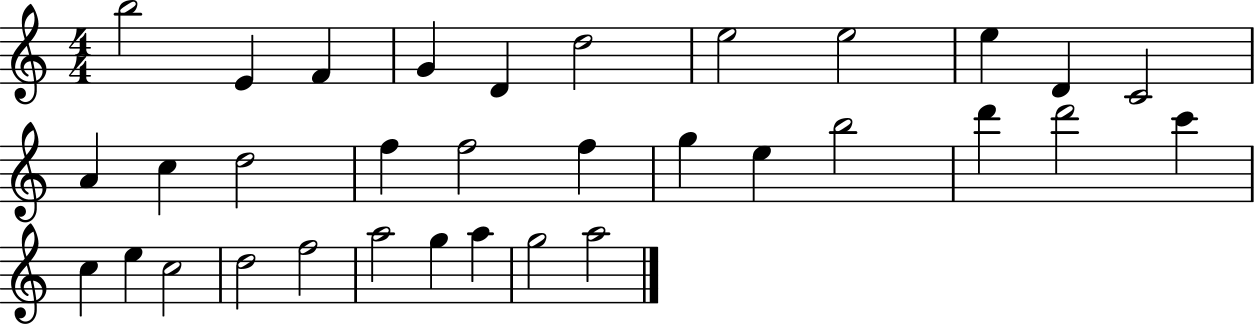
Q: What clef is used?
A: treble